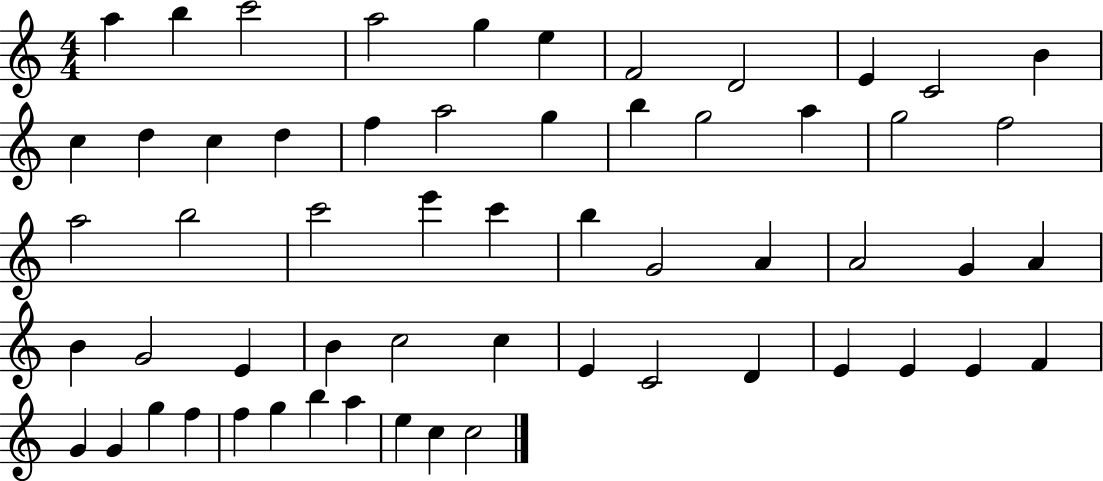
{
  \clef treble
  \numericTimeSignature
  \time 4/4
  \key c \major
  a''4 b''4 c'''2 | a''2 g''4 e''4 | f'2 d'2 | e'4 c'2 b'4 | \break c''4 d''4 c''4 d''4 | f''4 a''2 g''4 | b''4 g''2 a''4 | g''2 f''2 | \break a''2 b''2 | c'''2 e'''4 c'''4 | b''4 g'2 a'4 | a'2 g'4 a'4 | \break b'4 g'2 e'4 | b'4 c''2 c''4 | e'4 c'2 d'4 | e'4 e'4 e'4 f'4 | \break g'4 g'4 g''4 f''4 | f''4 g''4 b''4 a''4 | e''4 c''4 c''2 | \bar "|."
}